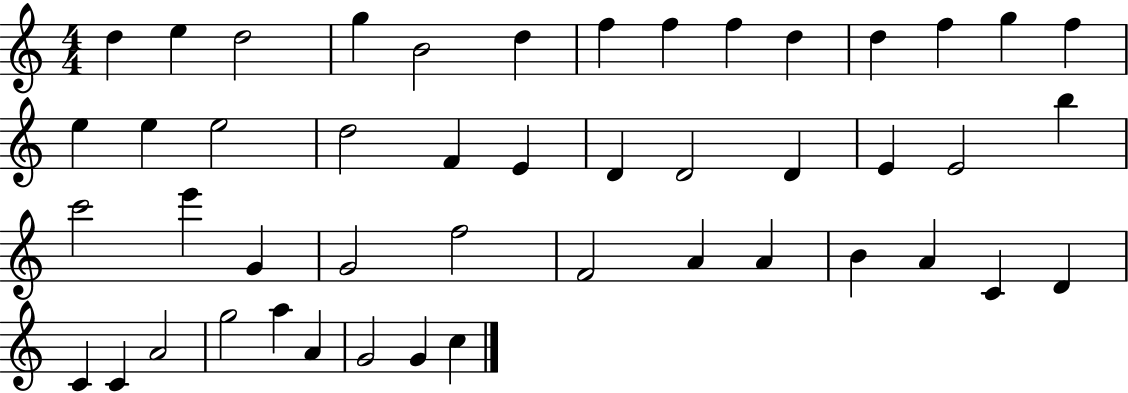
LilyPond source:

{
  \clef treble
  \numericTimeSignature
  \time 4/4
  \key c \major
  d''4 e''4 d''2 | g''4 b'2 d''4 | f''4 f''4 f''4 d''4 | d''4 f''4 g''4 f''4 | \break e''4 e''4 e''2 | d''2 f'4 e'4 | d'4 d'2 d'4 | e'4 e'2 b''4 | \break c'''2 e'''4 g'4 | g'2 f''2 | f'2 a'4 a'4 | b'4 a'4 c'4 d'4 | \break c'4 c'4 a'2 | g''2 a''4 a'4 | g'2 g'4 c''4 | \bar "|."
}